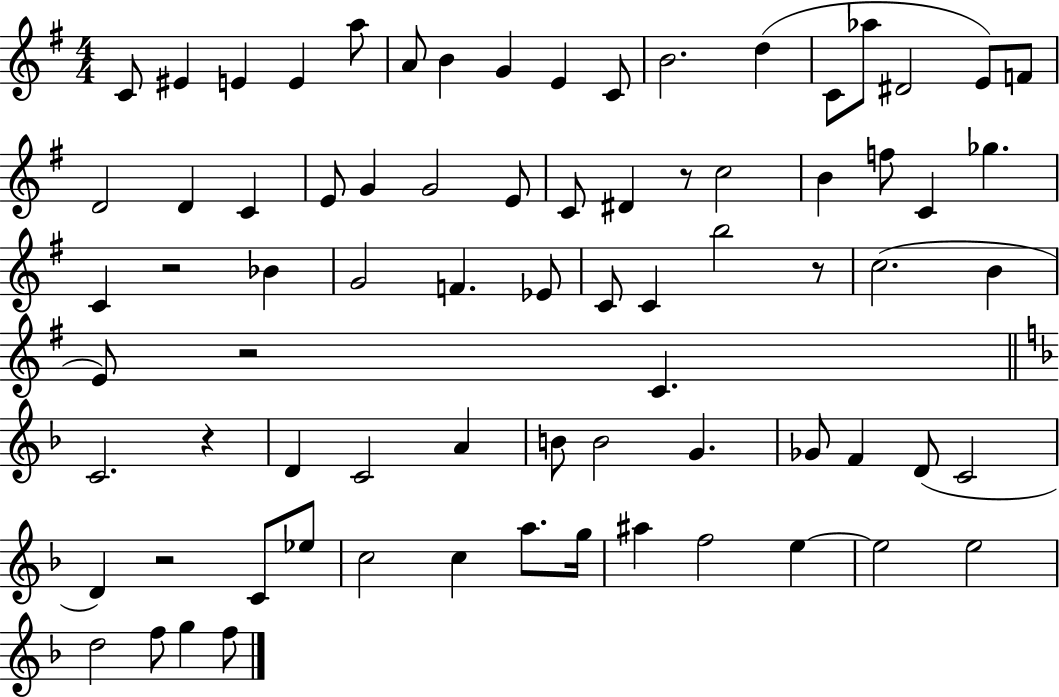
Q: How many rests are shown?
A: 6